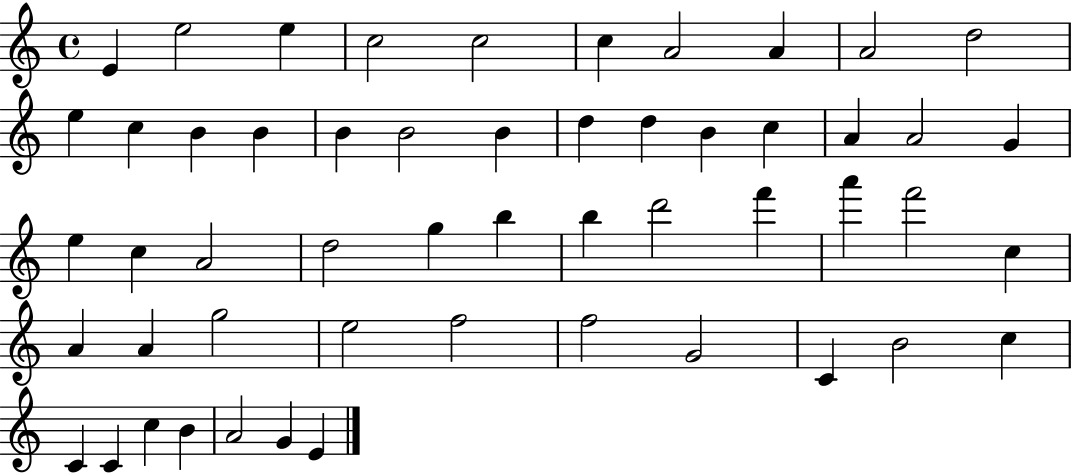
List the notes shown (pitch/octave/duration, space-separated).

E4/q E5/h E5/q C5/h C5/h C5/q A4/h A4/q A4/h D5/h E5/q C5/q B4/q B4/q B4/q B4/h B4/q D5/q D5/q B4/q C5/q A4/q A4/h G4/q E5/q C5/q A4/h D5/h G5/q B5/q B5/q D6/h F6/q A6/q F6/h C5/q A4/q A4/q G5/h E5/h F5/h F5/h G4/h C4/q B4/h C5/q C4/q C4/q C5/q B4/q A4/h G4/q E4/q